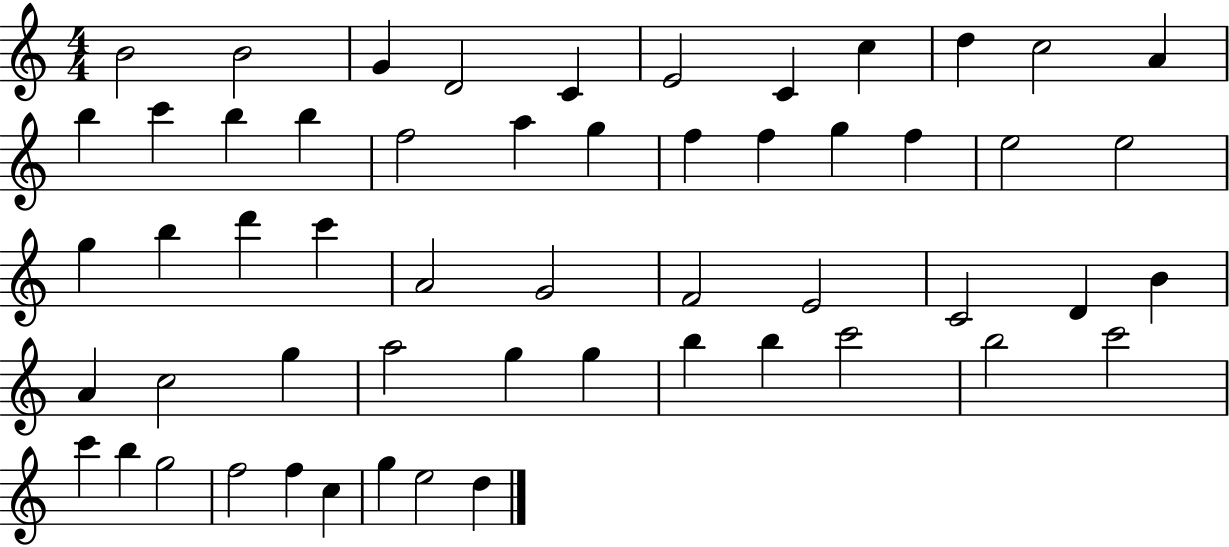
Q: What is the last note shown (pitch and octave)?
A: D5